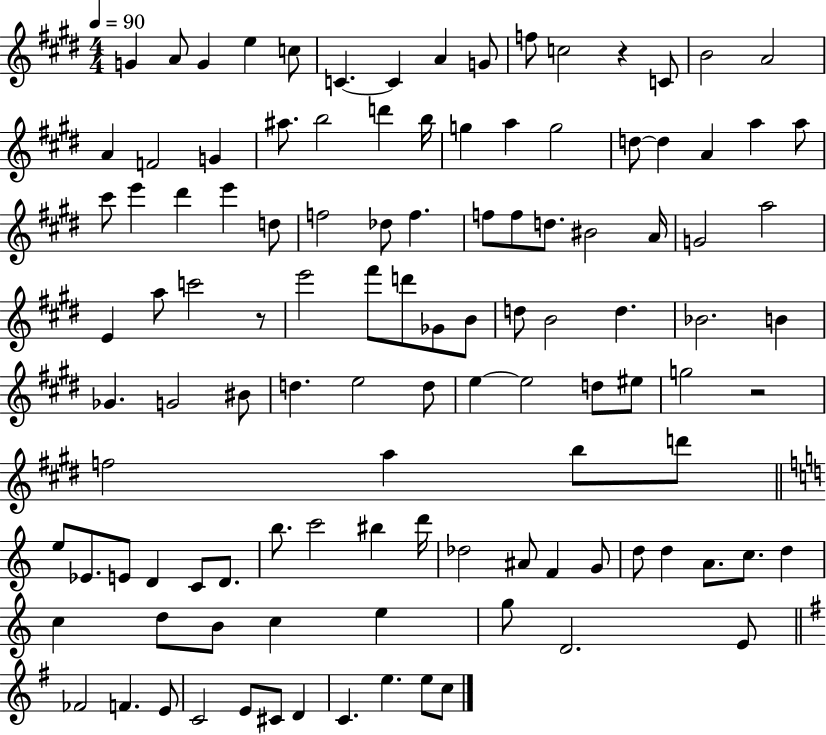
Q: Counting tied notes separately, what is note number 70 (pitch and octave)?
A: A5